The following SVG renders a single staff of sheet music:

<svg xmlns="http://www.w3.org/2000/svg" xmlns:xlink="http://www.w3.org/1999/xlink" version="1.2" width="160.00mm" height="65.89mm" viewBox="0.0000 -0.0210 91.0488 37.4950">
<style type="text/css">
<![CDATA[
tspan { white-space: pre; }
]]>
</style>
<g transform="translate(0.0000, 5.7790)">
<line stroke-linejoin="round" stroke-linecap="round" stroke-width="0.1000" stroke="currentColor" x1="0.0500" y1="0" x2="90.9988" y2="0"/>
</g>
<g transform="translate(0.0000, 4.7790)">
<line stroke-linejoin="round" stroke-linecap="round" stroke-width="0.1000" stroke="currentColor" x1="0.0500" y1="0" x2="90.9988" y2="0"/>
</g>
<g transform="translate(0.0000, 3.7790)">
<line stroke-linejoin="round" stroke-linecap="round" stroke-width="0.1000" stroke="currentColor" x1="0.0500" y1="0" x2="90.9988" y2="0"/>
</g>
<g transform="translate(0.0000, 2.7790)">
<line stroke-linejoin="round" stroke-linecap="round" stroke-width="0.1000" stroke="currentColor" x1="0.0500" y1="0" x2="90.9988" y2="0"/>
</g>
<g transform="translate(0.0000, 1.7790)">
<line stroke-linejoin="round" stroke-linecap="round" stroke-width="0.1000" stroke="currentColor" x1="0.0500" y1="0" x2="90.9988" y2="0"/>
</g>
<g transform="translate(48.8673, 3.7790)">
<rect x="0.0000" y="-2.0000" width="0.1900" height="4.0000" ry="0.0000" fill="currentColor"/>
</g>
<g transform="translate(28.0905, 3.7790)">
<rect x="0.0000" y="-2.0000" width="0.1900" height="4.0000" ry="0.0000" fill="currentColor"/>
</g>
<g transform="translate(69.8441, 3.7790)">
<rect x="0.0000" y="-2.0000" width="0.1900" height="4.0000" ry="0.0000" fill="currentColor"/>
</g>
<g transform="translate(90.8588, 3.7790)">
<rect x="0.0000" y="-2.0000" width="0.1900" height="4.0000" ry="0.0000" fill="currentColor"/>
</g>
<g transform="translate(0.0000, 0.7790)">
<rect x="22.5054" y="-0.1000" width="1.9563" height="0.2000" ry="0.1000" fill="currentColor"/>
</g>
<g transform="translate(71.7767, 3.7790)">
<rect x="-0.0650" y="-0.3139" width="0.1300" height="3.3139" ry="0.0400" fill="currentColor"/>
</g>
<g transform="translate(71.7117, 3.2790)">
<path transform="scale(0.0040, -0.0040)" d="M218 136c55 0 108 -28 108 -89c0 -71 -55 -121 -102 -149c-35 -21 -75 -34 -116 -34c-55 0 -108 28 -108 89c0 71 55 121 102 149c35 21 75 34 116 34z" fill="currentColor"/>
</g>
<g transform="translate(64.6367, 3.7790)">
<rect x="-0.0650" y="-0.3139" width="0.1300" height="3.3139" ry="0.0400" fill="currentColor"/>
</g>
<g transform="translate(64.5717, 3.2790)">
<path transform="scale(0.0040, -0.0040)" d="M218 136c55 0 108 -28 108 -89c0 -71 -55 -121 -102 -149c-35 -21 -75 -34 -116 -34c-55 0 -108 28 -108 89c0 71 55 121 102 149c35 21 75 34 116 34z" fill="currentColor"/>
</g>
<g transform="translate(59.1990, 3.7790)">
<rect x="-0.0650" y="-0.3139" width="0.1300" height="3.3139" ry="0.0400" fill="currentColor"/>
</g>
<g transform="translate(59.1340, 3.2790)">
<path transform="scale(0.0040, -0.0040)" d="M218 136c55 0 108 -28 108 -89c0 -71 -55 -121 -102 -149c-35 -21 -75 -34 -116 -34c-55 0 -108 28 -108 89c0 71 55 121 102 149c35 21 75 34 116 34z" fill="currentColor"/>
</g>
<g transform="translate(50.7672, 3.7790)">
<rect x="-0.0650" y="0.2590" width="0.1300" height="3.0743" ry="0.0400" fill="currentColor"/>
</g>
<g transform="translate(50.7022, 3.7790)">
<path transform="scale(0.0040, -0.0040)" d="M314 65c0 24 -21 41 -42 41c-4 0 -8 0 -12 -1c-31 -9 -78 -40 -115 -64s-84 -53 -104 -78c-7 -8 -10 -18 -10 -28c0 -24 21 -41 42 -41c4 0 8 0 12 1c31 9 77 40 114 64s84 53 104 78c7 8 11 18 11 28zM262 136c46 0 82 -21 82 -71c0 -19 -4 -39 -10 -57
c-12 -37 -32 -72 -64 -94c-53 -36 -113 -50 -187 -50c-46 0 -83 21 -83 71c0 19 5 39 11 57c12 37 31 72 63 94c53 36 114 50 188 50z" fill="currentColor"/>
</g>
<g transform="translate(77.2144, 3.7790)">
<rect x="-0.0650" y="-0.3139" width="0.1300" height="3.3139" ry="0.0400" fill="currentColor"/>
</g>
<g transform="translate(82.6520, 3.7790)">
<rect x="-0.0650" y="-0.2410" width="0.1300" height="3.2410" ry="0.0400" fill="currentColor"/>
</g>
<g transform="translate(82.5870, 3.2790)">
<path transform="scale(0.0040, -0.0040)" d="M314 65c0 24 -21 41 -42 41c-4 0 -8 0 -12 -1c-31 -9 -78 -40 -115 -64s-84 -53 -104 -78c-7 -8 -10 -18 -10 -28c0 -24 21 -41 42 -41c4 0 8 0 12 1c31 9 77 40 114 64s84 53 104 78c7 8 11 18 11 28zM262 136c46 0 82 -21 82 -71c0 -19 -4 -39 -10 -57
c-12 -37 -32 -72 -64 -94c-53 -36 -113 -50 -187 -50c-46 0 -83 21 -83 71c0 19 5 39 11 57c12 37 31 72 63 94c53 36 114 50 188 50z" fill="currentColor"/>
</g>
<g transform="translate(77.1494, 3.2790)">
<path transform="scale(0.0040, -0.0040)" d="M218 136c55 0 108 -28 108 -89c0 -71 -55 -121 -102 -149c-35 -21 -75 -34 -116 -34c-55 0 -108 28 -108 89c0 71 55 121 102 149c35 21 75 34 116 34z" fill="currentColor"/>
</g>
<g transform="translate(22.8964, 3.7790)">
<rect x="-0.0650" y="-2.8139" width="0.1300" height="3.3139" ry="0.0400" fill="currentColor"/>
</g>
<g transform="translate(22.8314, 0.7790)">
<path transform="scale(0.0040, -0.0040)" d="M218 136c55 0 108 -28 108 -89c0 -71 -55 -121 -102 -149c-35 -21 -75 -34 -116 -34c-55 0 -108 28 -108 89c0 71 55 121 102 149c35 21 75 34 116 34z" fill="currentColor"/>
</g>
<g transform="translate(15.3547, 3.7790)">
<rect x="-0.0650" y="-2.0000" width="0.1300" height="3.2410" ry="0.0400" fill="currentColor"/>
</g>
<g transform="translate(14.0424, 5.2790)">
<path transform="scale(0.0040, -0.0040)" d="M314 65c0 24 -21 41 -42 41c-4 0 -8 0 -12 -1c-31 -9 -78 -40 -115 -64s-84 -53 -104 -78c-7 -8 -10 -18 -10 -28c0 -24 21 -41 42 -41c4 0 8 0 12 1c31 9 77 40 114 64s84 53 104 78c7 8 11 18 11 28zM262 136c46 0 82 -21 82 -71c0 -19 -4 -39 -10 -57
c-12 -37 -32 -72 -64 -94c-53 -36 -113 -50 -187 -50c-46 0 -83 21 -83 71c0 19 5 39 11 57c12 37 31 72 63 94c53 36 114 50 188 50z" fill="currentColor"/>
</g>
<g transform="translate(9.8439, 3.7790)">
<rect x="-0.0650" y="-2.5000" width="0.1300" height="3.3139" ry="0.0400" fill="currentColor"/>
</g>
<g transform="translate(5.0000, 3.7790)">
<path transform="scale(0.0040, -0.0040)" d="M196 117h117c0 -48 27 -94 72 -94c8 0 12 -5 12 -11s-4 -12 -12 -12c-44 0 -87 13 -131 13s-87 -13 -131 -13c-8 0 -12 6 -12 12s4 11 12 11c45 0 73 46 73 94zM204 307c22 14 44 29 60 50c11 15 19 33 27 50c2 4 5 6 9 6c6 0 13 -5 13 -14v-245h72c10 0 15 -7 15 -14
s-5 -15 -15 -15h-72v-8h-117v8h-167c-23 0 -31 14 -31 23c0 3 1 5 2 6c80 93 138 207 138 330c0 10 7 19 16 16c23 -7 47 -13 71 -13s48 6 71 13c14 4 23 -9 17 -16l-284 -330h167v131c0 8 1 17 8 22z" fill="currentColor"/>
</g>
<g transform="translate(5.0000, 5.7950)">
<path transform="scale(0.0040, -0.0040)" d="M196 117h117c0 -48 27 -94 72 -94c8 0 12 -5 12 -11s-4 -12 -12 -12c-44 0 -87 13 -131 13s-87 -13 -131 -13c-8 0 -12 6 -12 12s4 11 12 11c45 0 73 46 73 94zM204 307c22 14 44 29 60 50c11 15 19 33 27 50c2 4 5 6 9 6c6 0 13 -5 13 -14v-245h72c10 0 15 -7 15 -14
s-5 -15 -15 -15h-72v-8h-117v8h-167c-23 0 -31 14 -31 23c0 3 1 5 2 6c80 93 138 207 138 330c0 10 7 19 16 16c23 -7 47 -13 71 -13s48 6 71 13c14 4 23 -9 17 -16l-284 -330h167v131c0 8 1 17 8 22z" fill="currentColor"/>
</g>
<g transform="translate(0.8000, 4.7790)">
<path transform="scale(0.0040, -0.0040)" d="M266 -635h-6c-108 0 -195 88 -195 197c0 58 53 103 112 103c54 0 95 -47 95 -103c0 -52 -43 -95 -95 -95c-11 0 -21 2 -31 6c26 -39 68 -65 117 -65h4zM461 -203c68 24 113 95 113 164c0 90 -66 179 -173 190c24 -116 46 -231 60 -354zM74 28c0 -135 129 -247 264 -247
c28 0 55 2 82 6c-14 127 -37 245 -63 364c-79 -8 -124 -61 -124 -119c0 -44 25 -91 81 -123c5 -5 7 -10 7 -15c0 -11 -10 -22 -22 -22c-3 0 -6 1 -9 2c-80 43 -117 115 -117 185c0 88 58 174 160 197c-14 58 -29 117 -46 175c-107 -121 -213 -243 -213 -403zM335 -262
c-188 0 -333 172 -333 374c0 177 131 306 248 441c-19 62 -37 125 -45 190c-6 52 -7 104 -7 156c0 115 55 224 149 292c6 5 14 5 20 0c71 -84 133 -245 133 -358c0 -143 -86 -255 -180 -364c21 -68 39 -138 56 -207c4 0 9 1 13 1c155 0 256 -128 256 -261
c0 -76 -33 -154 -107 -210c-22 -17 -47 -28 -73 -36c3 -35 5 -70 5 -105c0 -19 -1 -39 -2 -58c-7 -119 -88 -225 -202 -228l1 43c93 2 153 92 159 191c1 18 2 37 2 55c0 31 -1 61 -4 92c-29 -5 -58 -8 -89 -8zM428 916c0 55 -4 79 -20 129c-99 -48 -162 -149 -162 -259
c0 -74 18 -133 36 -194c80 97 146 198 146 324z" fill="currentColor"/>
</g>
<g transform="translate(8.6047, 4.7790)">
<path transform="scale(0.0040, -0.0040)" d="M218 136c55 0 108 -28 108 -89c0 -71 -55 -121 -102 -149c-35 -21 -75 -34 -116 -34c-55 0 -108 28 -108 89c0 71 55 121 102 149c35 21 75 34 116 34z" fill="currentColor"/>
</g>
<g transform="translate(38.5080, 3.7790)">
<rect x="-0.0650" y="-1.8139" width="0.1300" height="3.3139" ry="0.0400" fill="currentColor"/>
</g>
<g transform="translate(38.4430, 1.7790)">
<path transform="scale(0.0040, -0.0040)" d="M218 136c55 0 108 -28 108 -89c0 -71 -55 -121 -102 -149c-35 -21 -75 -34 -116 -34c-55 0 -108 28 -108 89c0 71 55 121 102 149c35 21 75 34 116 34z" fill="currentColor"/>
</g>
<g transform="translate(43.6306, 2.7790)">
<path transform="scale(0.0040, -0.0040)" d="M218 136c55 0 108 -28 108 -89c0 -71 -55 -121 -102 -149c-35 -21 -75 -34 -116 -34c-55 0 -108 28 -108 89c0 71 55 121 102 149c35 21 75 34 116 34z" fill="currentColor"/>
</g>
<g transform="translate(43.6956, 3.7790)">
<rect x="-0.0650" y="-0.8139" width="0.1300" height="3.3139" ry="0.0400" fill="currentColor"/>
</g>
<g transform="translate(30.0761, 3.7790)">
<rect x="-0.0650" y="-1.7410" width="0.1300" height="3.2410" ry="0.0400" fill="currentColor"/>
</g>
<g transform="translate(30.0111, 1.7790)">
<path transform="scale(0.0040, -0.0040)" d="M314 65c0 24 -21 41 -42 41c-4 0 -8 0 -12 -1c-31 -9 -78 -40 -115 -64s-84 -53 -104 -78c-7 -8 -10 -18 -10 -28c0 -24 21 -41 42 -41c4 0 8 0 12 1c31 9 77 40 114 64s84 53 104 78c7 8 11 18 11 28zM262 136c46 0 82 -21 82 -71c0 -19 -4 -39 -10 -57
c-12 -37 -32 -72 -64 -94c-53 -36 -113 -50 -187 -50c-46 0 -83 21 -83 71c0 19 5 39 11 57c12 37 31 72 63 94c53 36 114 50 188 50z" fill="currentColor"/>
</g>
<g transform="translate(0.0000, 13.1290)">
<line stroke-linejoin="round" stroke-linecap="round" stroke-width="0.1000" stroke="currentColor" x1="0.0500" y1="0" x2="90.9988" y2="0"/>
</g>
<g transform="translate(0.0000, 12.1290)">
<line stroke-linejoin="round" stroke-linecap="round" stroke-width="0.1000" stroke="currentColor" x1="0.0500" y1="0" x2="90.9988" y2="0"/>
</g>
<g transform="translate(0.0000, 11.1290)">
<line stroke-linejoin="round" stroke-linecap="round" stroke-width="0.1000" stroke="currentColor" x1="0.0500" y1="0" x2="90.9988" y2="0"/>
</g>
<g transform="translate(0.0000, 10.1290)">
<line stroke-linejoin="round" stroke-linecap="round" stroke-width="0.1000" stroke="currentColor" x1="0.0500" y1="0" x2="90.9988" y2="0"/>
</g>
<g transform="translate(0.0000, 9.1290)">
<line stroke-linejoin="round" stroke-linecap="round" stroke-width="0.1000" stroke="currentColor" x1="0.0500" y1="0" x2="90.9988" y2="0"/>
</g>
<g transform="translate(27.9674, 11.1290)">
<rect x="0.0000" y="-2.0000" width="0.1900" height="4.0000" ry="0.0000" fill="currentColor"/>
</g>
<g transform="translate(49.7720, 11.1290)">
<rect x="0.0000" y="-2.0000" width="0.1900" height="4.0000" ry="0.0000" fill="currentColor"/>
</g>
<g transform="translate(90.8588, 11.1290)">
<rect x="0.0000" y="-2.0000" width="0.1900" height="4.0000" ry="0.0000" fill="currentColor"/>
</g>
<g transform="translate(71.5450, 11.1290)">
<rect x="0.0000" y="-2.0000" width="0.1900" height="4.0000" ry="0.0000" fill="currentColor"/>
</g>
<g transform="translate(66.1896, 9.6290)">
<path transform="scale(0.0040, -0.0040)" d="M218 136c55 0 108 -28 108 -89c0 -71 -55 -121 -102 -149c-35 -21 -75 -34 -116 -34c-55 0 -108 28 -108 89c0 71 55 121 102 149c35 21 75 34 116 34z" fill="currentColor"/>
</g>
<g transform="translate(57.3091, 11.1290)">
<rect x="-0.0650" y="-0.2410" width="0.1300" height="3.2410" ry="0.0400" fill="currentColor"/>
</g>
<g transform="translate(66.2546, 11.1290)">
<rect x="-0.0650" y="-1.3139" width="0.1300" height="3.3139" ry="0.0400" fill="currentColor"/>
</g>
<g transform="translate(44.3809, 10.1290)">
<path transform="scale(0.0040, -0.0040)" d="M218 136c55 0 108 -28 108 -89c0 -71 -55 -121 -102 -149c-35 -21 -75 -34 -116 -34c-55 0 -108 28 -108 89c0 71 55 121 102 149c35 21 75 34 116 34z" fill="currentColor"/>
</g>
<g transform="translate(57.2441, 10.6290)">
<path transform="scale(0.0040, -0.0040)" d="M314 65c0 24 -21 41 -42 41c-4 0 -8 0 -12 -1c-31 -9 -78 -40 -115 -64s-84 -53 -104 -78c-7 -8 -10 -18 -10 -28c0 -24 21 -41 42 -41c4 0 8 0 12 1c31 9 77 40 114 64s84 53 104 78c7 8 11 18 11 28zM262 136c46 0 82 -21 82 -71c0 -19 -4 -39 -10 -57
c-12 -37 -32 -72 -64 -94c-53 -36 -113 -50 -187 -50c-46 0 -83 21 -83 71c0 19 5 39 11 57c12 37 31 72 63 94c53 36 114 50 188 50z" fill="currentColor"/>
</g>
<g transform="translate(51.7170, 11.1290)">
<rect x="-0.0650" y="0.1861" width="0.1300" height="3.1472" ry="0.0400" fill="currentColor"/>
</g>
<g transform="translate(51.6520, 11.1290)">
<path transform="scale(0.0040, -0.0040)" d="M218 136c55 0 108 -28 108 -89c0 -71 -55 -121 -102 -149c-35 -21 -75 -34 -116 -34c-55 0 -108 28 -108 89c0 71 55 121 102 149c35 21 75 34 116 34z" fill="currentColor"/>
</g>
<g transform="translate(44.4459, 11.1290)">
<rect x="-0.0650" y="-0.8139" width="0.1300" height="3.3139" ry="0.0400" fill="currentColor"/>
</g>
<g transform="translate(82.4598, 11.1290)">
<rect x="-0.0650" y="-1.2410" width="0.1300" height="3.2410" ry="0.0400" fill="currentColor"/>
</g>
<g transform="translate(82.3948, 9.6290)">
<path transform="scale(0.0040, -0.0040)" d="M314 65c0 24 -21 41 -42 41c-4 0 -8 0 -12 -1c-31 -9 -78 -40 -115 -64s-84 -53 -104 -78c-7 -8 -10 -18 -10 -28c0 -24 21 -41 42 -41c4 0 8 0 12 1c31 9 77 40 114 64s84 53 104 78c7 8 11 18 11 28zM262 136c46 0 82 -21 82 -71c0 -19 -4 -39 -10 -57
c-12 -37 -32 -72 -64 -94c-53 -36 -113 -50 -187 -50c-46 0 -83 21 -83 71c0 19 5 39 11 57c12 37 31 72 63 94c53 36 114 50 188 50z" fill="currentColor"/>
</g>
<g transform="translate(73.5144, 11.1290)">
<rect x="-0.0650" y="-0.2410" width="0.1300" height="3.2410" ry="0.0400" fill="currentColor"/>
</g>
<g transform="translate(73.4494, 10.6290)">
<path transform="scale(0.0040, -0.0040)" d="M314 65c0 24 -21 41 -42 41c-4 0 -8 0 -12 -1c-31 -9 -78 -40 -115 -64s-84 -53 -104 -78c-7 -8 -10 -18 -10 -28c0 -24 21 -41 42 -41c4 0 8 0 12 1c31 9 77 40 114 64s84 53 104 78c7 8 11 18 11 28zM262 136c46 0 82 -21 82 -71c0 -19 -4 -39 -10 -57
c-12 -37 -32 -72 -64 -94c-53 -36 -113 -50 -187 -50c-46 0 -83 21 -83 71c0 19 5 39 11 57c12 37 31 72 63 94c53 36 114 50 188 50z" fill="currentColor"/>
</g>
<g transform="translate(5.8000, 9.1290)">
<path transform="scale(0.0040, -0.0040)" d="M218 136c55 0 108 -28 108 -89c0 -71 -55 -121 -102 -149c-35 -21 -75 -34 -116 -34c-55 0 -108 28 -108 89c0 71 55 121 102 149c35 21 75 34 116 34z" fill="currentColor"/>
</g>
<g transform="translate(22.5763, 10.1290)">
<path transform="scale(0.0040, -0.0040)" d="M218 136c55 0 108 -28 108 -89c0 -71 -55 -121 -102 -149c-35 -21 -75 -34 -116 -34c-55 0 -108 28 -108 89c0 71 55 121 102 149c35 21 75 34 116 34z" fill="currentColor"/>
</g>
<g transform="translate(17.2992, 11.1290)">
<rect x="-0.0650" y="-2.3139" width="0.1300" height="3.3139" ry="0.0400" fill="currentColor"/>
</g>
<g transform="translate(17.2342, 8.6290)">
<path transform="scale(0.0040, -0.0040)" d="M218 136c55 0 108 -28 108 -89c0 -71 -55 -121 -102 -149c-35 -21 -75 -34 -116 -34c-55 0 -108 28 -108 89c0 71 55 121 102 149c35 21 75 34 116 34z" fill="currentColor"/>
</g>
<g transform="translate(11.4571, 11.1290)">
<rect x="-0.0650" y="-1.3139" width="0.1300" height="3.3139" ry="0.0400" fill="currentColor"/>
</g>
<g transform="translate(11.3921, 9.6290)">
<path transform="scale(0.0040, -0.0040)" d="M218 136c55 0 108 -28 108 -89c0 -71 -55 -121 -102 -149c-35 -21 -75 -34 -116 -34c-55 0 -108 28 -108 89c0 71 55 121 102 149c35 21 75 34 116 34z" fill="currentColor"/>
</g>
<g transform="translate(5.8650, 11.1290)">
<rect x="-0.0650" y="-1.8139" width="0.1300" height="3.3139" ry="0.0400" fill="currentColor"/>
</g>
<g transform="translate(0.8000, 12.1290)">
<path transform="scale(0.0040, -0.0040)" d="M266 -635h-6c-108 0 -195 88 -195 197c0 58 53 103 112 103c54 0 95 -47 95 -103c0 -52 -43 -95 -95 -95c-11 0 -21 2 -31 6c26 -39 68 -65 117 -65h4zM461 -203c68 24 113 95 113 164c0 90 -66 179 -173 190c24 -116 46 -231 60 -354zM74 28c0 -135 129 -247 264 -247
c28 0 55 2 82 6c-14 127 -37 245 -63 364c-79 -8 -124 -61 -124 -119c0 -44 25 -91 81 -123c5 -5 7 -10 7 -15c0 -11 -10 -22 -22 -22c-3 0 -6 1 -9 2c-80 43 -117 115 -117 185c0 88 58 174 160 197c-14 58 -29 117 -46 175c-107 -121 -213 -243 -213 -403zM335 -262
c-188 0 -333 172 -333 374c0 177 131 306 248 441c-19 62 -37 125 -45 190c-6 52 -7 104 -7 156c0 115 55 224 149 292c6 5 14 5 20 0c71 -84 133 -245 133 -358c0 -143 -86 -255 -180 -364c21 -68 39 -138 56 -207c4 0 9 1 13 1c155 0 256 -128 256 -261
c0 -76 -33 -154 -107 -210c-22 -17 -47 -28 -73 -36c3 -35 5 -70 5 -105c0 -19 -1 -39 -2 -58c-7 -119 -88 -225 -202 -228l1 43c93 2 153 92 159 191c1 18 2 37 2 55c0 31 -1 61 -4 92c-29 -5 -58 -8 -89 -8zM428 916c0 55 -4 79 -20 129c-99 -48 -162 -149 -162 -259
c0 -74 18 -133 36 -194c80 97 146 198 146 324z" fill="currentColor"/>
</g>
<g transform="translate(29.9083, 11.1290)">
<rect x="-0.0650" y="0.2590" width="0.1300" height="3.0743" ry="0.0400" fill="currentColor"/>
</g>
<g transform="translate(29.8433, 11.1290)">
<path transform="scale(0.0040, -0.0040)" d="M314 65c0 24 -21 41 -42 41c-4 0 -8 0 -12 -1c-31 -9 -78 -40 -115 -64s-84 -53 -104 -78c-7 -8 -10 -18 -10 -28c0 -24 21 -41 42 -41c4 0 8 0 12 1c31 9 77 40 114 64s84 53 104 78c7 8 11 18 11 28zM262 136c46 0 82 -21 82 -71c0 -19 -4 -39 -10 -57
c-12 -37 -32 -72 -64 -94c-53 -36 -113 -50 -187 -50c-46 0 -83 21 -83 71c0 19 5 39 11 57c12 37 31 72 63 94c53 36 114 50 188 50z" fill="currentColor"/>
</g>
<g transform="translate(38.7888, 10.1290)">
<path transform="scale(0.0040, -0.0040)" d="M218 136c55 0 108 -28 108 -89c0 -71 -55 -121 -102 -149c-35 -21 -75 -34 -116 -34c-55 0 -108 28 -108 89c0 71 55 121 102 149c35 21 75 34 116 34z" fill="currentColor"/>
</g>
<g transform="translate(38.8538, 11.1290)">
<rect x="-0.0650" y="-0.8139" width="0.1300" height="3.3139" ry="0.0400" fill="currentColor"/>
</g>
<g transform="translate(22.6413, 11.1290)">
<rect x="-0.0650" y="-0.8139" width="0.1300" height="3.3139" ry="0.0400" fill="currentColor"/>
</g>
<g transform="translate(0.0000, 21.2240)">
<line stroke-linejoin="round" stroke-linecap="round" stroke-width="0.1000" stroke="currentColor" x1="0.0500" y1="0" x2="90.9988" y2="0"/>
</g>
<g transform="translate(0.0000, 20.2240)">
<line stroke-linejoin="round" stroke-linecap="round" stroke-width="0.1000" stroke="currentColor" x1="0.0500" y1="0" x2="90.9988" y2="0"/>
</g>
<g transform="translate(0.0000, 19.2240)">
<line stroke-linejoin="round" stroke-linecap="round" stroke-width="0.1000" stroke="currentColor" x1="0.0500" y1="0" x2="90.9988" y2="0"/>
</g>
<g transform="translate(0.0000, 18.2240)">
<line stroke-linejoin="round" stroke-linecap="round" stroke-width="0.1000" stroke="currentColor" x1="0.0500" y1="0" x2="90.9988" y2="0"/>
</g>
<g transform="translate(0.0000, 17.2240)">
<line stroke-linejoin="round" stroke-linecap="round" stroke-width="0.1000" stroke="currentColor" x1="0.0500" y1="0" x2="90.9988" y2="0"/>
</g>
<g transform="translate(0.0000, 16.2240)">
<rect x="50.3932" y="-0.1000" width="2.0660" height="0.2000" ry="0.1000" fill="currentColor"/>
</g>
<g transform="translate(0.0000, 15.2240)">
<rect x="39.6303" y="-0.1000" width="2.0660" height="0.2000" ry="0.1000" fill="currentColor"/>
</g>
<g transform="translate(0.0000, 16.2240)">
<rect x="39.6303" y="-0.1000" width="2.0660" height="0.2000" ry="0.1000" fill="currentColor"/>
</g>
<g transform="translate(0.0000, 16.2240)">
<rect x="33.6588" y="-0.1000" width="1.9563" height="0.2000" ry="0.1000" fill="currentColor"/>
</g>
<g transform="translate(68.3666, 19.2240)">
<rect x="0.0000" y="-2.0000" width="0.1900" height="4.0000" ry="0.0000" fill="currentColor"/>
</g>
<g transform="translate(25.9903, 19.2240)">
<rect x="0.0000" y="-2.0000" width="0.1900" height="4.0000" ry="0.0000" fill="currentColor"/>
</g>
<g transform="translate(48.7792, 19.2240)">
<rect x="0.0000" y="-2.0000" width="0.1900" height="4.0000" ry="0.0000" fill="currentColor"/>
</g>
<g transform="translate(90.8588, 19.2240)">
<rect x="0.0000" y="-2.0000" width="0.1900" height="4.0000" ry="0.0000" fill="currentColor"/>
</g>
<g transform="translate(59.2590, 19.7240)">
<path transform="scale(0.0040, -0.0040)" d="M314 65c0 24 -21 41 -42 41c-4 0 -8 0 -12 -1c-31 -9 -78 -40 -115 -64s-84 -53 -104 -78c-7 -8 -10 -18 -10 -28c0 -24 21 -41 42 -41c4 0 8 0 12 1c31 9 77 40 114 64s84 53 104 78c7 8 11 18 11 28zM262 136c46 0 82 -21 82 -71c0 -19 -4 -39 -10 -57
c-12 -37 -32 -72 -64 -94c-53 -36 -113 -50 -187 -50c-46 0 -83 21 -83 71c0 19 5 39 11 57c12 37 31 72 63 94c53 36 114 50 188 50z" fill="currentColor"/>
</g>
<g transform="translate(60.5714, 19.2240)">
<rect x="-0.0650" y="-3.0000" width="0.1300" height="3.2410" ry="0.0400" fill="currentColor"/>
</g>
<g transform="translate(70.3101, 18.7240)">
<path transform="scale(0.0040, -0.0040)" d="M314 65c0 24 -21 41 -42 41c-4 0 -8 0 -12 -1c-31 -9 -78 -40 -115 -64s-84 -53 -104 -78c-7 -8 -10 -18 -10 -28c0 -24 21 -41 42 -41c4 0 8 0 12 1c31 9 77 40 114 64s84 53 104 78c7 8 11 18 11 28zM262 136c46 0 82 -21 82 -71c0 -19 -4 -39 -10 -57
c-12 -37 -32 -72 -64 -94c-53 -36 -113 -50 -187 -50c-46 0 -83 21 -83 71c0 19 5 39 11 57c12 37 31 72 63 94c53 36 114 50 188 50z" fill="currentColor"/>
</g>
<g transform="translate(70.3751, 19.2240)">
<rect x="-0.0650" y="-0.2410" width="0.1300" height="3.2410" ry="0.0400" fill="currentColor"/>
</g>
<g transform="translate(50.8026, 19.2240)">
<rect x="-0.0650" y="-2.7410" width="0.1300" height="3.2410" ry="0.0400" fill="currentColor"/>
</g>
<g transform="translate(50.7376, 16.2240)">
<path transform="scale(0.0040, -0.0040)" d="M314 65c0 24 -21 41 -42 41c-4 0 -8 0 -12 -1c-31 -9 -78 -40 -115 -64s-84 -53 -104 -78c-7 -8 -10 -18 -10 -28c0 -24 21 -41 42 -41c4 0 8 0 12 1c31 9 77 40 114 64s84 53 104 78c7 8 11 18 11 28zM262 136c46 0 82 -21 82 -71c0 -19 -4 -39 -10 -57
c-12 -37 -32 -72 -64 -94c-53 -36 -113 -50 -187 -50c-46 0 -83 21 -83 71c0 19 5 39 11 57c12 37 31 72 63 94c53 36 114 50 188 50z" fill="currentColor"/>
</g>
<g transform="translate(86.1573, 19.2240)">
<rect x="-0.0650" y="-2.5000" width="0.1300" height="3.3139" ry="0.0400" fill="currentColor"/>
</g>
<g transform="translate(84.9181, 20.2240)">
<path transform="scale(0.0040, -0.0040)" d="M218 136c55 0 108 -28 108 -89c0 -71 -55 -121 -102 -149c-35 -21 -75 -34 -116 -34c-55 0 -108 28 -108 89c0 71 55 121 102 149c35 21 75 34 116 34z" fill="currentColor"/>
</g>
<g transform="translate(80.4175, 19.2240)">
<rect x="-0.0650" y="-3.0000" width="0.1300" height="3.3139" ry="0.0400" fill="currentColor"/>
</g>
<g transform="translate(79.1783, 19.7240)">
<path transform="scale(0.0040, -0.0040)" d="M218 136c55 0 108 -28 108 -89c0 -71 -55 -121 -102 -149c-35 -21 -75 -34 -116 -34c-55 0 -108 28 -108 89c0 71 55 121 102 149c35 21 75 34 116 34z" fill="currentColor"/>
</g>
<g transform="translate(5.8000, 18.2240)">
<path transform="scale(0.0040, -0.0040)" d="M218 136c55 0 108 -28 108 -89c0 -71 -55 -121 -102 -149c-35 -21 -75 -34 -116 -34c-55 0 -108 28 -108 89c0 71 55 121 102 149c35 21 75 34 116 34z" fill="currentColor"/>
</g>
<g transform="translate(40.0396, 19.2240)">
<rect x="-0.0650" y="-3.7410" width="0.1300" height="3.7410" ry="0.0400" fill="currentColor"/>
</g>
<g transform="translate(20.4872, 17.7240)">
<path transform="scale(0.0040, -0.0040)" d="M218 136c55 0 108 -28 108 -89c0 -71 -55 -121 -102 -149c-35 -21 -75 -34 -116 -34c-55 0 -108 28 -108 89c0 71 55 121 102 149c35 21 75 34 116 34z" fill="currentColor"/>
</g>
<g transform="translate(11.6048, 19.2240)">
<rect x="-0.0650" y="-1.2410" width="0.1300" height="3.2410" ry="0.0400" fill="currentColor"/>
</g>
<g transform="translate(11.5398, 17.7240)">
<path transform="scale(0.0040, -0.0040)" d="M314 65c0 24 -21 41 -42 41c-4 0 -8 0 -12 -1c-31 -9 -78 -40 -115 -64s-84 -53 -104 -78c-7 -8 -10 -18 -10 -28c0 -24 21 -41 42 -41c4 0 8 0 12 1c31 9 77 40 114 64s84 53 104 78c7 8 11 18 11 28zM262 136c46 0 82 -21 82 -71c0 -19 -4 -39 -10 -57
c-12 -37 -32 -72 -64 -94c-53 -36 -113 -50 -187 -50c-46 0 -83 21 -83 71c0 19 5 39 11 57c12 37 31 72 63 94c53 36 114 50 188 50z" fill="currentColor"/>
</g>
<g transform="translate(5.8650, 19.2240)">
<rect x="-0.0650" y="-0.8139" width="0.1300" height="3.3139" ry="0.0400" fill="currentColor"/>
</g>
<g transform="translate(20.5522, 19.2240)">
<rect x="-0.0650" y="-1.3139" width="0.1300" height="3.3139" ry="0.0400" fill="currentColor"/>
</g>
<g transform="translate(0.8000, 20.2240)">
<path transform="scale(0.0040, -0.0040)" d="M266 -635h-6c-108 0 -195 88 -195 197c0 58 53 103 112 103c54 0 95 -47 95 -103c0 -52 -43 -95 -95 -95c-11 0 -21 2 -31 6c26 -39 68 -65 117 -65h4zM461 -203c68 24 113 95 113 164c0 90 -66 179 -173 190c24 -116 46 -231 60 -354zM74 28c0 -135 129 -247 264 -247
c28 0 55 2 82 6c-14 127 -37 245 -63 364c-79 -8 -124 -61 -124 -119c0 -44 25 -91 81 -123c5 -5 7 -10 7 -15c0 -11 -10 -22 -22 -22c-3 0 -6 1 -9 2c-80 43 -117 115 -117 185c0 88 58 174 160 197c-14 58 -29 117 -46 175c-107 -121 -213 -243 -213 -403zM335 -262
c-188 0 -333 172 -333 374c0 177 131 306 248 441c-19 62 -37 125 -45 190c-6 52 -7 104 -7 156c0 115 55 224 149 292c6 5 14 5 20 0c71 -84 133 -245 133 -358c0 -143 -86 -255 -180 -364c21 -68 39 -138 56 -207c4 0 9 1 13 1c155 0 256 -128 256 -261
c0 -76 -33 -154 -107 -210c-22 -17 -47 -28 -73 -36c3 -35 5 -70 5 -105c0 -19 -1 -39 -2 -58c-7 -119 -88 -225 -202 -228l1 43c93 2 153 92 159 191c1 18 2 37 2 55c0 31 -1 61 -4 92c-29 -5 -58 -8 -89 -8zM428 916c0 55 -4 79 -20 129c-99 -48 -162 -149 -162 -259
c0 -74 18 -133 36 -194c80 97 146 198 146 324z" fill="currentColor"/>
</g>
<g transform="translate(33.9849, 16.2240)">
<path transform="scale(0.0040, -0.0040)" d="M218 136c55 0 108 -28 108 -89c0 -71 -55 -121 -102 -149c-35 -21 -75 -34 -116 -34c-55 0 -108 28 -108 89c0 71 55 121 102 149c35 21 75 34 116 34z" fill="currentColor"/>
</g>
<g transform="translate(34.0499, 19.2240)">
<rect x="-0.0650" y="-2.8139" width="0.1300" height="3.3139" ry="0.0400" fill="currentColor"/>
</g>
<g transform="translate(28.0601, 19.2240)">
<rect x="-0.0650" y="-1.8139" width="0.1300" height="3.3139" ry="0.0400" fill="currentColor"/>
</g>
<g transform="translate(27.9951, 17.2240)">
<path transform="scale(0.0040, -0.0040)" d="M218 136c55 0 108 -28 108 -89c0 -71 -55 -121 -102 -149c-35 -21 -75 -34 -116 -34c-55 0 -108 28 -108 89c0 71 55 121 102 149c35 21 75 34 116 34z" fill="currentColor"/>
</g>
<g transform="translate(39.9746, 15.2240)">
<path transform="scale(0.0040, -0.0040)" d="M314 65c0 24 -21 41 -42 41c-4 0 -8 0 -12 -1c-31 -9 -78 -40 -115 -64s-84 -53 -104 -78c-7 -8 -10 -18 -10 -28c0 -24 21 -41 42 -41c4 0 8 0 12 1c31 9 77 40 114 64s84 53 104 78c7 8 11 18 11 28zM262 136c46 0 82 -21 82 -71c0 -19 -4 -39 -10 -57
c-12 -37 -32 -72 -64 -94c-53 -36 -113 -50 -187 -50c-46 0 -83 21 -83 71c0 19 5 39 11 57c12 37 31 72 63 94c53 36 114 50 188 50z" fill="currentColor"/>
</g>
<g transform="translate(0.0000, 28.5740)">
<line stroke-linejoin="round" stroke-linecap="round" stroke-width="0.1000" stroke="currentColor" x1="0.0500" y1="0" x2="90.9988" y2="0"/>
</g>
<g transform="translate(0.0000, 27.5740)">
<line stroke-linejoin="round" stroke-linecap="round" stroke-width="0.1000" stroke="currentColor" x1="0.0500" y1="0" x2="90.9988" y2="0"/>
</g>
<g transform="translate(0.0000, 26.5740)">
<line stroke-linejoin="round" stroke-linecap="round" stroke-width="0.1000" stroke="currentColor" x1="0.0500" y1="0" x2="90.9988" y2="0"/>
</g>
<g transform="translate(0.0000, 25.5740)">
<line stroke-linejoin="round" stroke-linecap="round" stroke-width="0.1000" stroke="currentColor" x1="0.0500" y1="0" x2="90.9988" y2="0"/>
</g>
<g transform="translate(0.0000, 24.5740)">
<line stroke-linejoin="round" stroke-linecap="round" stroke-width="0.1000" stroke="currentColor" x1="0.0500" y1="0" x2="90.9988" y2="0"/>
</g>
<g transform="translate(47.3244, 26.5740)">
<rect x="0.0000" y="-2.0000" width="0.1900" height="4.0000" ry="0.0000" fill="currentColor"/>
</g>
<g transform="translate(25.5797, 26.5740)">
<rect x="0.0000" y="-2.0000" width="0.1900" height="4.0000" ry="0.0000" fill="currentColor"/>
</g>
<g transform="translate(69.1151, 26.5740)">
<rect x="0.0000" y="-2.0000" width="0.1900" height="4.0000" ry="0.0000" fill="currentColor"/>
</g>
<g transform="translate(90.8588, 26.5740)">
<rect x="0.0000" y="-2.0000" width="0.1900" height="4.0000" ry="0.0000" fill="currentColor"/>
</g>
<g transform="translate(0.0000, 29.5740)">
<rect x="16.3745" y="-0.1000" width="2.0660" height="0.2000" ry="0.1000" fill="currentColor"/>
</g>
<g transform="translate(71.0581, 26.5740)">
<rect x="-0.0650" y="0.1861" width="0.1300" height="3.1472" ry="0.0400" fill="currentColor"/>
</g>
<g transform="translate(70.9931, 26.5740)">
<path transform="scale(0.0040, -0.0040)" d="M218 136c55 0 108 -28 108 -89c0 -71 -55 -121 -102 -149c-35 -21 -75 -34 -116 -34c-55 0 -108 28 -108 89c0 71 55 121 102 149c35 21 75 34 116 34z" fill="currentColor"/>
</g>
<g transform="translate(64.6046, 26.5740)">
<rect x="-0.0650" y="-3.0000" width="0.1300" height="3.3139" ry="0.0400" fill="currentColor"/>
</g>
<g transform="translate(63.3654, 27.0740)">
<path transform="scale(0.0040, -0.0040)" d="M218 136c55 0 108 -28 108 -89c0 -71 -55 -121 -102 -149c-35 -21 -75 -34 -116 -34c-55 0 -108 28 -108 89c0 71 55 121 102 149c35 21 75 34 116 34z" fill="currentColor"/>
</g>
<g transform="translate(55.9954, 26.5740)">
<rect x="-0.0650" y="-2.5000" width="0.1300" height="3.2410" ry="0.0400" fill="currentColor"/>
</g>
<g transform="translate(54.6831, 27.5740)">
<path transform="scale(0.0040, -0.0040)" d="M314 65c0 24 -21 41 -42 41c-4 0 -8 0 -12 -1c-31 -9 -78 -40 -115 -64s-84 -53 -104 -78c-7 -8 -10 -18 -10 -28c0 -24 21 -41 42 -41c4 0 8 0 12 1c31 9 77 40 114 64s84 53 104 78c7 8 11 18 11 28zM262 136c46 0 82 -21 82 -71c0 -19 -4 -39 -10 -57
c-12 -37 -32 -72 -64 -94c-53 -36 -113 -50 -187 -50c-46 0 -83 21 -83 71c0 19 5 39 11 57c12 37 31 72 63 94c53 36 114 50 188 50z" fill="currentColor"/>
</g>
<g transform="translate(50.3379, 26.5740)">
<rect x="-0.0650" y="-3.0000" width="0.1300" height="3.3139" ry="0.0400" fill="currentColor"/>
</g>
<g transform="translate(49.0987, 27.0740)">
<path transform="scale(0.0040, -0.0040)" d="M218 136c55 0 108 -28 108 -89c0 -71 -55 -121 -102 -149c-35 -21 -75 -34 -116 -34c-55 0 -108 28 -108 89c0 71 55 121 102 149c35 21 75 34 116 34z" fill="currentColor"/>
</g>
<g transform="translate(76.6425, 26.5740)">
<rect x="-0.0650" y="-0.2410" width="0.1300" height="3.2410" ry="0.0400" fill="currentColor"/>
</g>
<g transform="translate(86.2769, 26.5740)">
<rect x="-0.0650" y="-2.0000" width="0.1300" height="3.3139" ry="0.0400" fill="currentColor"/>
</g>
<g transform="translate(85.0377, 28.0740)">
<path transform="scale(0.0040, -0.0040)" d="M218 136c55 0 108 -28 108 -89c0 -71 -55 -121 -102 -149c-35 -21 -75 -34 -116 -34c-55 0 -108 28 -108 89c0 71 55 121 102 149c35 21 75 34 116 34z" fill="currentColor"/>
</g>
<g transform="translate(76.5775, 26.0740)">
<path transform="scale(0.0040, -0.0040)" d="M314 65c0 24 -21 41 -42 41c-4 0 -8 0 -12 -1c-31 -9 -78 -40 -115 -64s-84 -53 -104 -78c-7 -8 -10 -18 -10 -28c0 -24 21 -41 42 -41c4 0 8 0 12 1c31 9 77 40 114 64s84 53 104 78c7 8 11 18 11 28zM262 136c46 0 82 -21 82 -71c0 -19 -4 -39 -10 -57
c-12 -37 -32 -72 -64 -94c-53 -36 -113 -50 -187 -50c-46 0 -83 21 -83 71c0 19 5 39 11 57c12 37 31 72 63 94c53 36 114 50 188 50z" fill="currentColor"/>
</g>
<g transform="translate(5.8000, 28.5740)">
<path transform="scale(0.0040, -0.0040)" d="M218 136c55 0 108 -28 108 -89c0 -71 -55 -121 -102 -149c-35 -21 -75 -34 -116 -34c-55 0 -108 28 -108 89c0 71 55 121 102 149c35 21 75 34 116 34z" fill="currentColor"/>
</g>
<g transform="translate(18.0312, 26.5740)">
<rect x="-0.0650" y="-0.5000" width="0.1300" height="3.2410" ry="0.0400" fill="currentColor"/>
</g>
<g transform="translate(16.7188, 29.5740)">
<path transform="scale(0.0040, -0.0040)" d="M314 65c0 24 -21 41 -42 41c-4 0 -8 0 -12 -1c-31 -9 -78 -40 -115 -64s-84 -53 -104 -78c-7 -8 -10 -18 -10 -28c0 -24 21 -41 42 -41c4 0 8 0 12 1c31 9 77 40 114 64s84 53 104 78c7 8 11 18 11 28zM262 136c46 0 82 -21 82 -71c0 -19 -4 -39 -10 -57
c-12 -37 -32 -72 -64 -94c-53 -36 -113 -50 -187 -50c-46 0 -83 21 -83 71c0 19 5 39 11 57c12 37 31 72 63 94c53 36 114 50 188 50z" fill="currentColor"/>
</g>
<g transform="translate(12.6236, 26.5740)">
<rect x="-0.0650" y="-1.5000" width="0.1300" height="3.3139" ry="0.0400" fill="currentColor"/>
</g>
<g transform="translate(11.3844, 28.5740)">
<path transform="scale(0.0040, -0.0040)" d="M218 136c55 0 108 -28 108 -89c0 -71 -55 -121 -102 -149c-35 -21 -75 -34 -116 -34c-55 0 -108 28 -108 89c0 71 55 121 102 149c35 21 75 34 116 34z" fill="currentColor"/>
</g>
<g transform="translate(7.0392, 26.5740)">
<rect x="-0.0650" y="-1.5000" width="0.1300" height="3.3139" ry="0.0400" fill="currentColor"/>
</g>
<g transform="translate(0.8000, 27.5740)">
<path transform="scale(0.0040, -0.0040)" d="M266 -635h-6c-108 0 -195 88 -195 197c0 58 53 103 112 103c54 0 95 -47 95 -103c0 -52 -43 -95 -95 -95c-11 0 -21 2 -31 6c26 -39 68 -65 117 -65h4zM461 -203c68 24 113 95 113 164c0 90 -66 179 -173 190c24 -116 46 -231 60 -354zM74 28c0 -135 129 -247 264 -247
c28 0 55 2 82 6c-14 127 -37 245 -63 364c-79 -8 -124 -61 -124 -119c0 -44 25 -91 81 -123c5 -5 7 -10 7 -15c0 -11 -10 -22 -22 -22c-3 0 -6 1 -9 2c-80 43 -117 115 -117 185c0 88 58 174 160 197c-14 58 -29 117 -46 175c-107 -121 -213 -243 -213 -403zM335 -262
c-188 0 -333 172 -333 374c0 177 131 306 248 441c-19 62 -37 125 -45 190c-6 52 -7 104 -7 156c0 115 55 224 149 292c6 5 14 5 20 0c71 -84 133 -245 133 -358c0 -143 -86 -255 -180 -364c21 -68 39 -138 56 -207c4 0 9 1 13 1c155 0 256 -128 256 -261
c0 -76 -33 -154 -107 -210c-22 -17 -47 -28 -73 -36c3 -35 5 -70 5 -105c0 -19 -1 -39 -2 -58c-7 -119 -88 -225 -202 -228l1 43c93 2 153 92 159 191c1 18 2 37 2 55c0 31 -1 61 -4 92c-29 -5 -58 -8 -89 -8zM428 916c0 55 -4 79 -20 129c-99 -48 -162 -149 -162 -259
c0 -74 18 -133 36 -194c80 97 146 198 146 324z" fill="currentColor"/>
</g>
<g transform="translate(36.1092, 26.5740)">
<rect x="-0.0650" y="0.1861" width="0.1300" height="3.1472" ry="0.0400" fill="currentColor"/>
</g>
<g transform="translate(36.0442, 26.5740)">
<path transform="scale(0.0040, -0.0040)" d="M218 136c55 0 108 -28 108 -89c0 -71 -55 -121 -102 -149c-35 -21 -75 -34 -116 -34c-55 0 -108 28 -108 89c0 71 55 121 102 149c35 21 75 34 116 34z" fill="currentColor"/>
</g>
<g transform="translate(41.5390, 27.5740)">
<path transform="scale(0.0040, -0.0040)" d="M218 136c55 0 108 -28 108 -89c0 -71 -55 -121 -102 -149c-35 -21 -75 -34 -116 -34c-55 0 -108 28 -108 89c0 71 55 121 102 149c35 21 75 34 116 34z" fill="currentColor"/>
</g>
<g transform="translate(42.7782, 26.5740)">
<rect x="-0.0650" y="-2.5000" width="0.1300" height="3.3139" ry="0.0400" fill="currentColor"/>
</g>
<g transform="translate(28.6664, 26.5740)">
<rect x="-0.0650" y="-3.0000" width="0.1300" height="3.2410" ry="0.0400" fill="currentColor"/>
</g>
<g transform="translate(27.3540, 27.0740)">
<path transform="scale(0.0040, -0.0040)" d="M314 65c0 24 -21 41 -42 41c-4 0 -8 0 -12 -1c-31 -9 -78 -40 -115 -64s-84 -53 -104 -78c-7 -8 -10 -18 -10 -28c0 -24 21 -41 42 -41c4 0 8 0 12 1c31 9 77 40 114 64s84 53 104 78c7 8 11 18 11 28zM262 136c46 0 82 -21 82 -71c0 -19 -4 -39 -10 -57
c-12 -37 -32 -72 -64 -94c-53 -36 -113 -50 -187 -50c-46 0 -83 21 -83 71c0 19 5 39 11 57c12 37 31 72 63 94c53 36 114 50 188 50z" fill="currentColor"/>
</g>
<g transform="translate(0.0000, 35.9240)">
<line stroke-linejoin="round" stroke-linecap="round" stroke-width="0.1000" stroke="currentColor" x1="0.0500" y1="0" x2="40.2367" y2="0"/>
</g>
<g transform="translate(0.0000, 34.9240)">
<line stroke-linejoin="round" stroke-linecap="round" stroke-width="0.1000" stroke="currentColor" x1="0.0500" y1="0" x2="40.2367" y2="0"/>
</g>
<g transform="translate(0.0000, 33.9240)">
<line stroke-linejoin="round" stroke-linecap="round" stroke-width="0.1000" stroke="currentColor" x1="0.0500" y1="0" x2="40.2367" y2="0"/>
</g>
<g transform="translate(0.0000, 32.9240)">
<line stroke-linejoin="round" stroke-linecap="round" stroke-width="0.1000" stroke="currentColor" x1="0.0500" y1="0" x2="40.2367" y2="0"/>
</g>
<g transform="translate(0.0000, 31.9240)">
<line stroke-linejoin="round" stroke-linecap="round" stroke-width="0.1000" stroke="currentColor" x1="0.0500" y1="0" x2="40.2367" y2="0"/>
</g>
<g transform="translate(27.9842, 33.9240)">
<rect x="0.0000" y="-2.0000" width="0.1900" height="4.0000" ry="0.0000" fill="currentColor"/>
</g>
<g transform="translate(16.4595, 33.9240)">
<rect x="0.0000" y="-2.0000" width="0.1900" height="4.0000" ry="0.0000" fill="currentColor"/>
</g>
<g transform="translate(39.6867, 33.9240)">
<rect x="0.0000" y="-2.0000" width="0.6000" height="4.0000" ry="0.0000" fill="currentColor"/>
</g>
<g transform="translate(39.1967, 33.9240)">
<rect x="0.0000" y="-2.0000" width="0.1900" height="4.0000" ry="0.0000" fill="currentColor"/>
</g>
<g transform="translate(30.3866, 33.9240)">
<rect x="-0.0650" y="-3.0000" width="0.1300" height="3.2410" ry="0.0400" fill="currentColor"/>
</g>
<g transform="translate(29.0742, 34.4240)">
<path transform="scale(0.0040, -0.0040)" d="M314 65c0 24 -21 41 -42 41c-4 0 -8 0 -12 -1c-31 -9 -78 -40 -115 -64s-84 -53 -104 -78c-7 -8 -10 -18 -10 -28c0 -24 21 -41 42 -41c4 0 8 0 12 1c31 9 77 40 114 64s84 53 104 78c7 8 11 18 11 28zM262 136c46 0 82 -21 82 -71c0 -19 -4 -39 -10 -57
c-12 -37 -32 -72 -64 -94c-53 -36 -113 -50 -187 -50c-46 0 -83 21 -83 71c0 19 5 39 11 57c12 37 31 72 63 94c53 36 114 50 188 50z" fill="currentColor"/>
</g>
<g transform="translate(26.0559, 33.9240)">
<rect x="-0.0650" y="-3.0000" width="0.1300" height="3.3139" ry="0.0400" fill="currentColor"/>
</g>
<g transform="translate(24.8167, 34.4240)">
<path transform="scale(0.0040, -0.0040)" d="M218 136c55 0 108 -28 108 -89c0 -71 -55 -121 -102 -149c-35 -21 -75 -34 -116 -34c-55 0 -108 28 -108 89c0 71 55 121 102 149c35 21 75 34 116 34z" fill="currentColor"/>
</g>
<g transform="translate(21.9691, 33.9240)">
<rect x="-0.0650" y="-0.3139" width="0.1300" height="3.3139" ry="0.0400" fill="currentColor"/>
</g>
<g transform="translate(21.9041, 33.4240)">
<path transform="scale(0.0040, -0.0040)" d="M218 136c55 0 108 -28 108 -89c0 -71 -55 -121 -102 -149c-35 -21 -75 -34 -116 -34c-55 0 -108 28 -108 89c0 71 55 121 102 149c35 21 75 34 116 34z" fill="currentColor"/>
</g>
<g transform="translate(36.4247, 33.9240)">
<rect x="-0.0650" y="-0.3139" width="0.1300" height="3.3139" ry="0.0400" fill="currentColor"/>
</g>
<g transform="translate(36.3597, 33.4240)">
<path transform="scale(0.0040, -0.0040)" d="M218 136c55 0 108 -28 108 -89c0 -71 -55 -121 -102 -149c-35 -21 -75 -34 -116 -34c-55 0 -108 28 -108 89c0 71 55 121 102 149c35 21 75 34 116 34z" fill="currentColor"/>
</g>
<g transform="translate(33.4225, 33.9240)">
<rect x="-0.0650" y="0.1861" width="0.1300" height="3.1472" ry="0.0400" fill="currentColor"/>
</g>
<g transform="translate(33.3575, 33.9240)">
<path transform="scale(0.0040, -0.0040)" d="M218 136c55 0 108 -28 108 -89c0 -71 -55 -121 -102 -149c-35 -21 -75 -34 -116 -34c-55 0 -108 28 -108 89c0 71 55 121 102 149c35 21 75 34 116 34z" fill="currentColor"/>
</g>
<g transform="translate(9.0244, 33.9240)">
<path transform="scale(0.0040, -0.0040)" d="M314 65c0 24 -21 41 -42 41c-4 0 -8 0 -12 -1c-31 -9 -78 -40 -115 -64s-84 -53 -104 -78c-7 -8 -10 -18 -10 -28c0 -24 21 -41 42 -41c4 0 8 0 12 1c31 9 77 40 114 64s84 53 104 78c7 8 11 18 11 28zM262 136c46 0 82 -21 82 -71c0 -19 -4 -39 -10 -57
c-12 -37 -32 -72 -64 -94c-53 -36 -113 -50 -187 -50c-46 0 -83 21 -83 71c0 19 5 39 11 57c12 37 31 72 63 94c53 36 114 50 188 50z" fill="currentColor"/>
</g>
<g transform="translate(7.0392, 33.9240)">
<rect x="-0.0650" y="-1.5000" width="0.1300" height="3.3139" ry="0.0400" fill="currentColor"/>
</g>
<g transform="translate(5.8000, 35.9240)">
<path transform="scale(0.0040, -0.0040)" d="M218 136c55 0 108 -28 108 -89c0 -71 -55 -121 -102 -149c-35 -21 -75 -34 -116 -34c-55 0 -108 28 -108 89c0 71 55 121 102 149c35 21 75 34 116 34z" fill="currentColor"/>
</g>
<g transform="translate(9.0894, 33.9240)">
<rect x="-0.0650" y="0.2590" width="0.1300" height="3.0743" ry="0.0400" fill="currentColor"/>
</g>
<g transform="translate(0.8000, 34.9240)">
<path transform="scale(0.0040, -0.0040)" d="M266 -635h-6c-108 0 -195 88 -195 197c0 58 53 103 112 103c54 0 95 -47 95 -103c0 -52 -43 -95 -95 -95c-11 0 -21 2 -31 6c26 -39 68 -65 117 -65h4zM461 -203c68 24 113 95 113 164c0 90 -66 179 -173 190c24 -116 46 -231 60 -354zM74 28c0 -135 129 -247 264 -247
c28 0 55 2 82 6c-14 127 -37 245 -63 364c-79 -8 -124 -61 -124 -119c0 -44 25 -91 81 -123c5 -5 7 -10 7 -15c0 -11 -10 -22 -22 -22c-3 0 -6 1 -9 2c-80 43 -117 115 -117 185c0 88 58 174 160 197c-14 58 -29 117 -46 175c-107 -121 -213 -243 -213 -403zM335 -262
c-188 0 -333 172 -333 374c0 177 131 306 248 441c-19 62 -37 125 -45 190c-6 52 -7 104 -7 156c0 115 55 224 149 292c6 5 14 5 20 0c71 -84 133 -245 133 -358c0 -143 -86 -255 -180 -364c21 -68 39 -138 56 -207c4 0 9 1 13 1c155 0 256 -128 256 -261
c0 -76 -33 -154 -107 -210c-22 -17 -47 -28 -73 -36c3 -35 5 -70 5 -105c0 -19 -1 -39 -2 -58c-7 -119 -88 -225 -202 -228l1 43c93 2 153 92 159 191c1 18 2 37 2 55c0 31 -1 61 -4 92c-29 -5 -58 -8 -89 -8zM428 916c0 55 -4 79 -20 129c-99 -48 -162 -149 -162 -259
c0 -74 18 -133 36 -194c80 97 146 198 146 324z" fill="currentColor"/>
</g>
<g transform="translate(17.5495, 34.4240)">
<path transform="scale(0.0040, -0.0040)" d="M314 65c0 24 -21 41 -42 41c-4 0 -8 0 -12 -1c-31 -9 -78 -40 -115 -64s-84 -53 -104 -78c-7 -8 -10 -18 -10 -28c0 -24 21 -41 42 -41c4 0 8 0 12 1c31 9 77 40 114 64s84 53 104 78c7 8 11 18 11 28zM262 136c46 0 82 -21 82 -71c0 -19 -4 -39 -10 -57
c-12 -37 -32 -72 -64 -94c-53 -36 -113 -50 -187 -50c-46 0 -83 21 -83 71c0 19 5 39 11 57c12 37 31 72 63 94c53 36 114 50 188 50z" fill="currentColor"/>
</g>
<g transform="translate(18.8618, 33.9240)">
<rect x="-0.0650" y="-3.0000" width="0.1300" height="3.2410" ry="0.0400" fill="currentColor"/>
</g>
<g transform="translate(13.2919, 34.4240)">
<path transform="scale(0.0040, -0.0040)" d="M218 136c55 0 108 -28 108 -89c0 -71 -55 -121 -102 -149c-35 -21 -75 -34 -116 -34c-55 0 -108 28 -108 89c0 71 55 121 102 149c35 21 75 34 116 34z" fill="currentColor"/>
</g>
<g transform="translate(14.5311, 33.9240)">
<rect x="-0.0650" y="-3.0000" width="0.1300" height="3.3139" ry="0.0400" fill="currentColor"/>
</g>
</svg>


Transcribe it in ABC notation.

X:1
T:
M:4/4
L:1/8
K:C
G2 F4 a2 | f4 f2 d2 | B4 c2 c2 | c2 c2 c4 |
f2 e2 g2 d2 | B4 d2 d2 | B2 c4 e2 | c4 e4 |
d2 e4 e2 | f2 a2 c'4 | a4 A4 | c4 A2 G2 |
E2 E2 C4 | A4 B2 G2 | A2 G4 A2 | B2 c4 F2 |
E2 B4 A2 | A4 c2 A2 | A4 B2 c2 |]